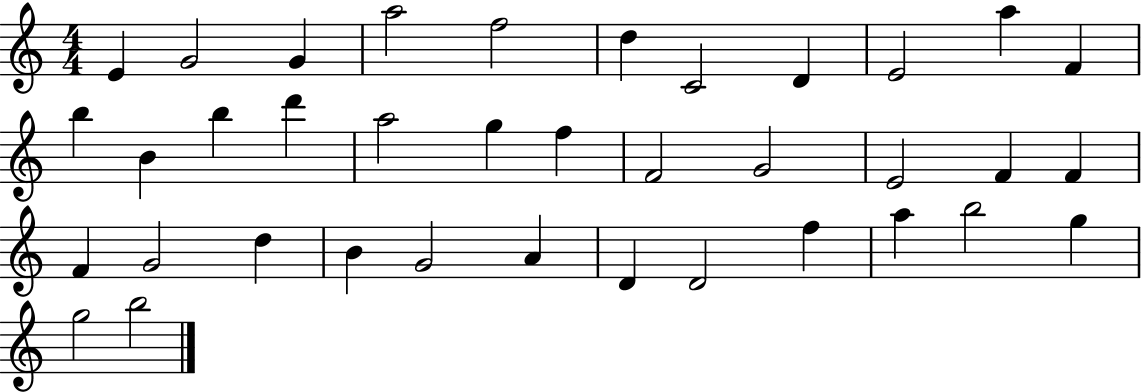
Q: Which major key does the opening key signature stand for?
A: C major